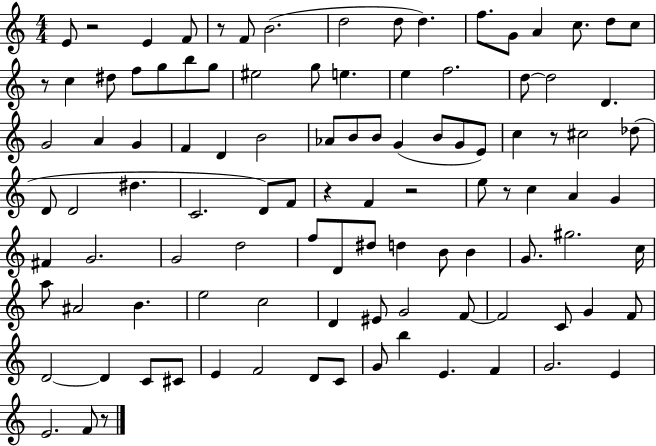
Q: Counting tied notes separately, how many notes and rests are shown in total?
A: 105